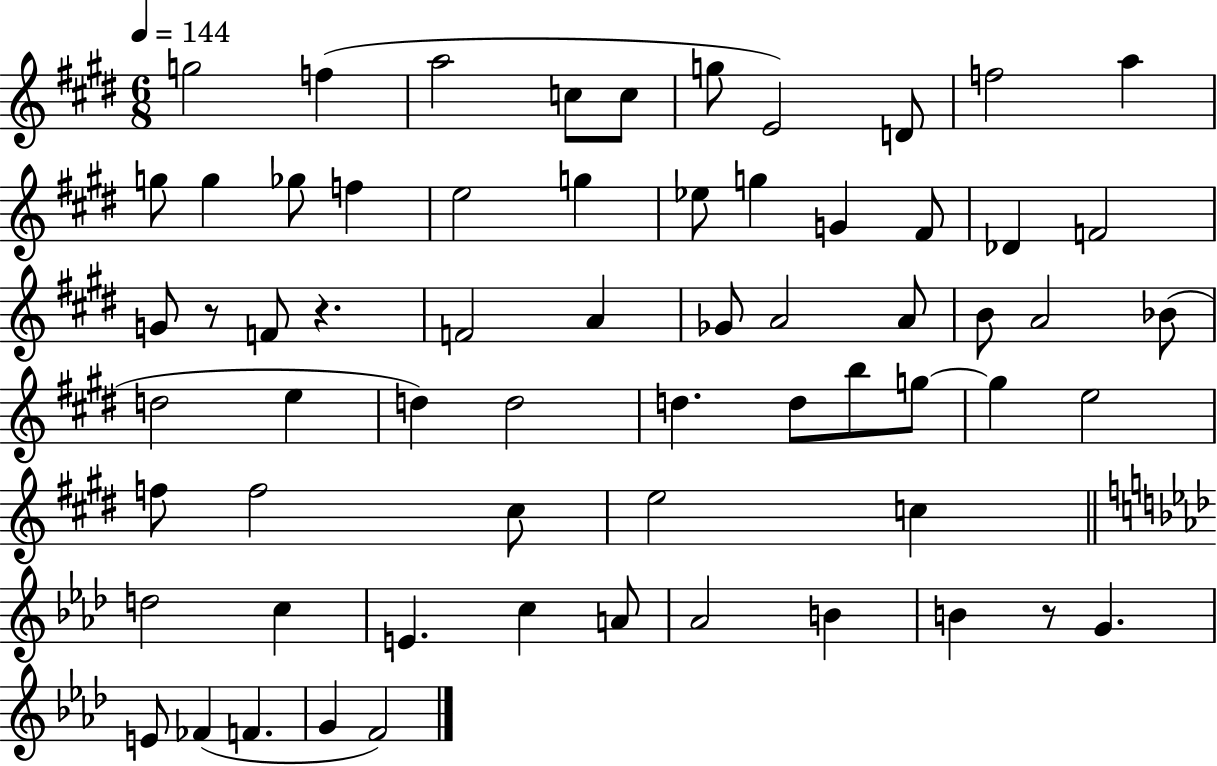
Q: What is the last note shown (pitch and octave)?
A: F4